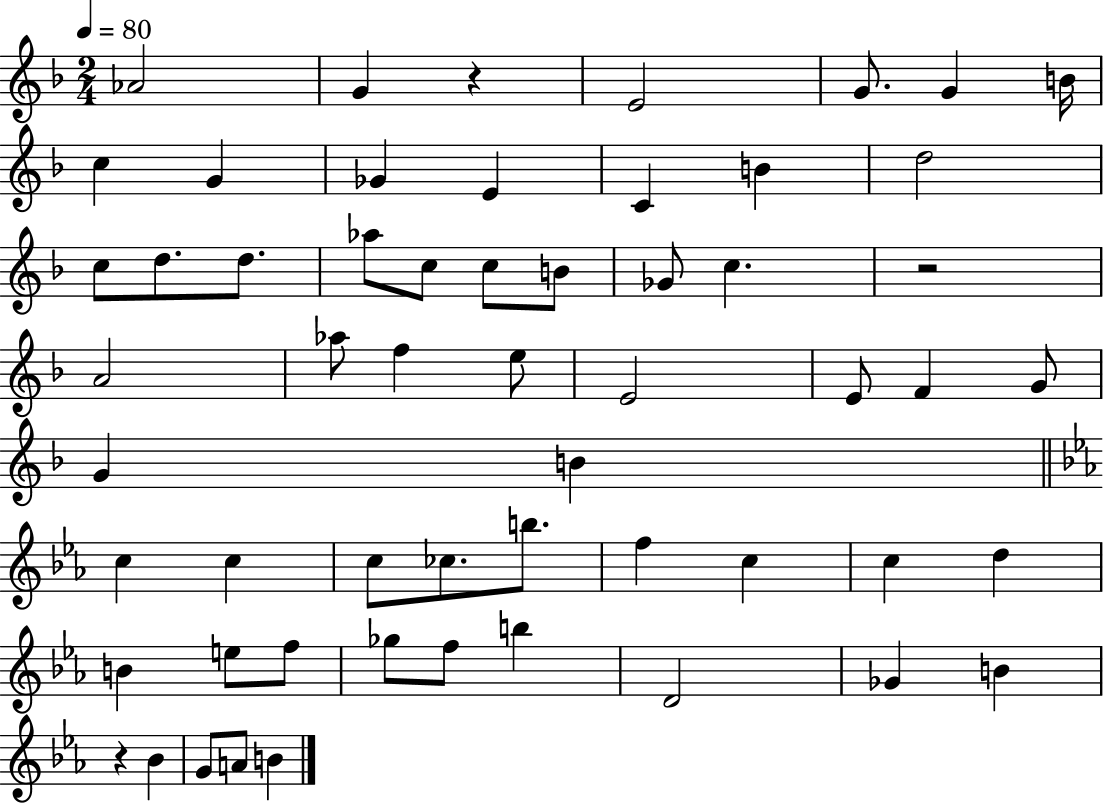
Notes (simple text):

Ab4/h G4/q R/q E4/h G4/e. G4/q B4/s C5/q G4/q Gb4/q E4/q C4/q B4/q D5/h C5/e D5/e. D5/e. Ab5/e C5/e C5/e B4/e Gb4/e C5/q. R/h A4/h Ab5/e F5/q E5/e E4/h E4/e F4/q G4/e G4/q B4/q C5/q C5/q C5/e Cb5/e. B5/e. F5/q C5/q C5/q D5/q B4/q E5/e F5/e Gb5/e F5/e B5/q D4/h Gb4/q B4/q R/q Bb4/q G4/e A4/e B4/q